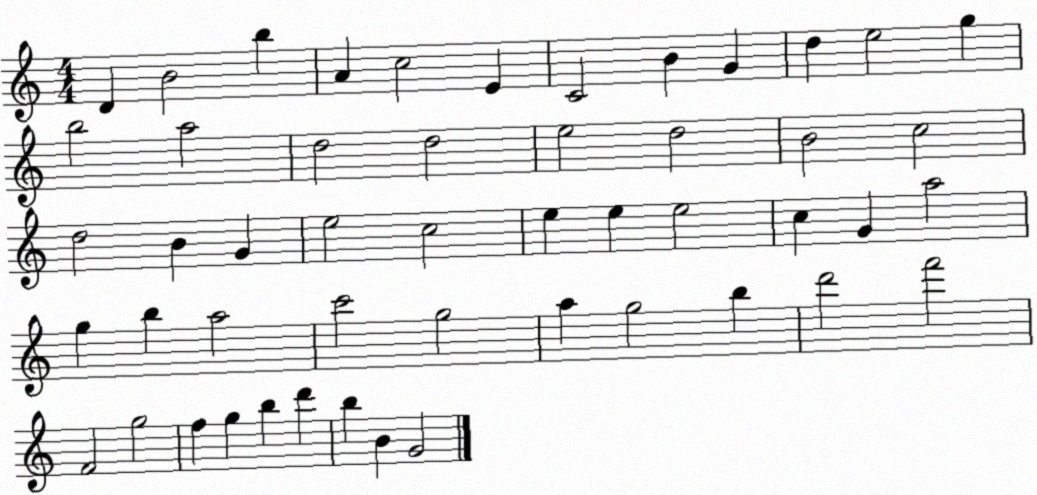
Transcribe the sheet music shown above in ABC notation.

X:1
T:
M:4/4
L:1/8
K:C
D2 B4 b2 | A2 c4 E2 | C4 B2 G2 | d2 e4 g2 |
b4 a4 | d4 d4 | e4 d4 | B4 c4 |
d4 B2 G2 | e4 c4 | e2 e2 e4 | c2 G2 a4 |
g2 b2 a4 | c'4 g4 | a2 g4 b2 | d'4 f'4 |
F4 g4 | f2 g2 b2 d'2 | b2 B2 G4 |]